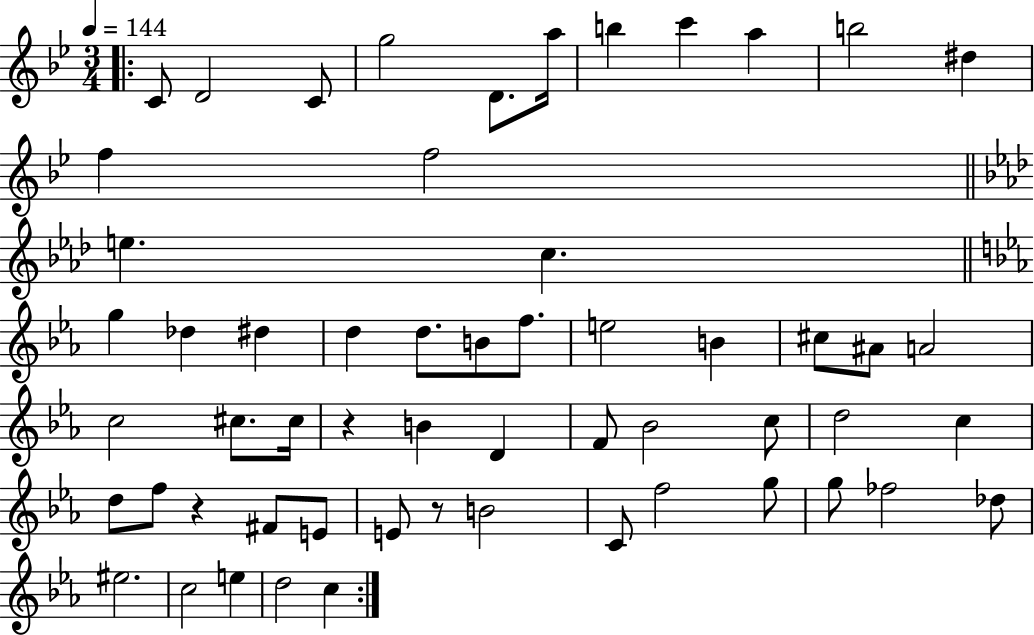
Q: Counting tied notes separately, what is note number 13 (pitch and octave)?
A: F5